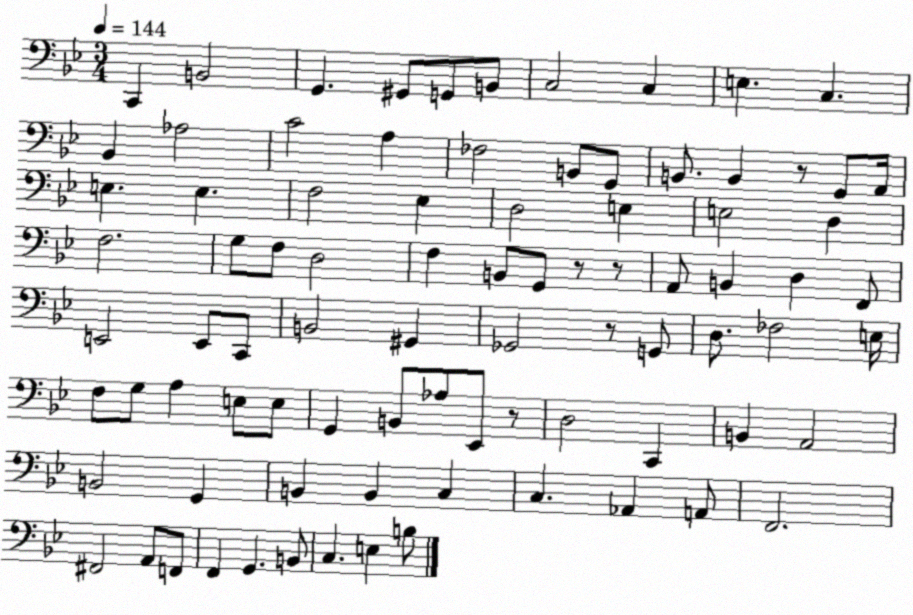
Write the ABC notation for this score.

X:1
T:
M:3/4
L:1/8
Q:1/4=144
K:Bb clef=bass
C,,2 =B,,4 | G,,3 ^G,, =G,, =B,, | C,4 C,2 | =E,3 C,3 |
B,,2 _A,4 | C4 A,2 | _F,4 =B,, G,, | =B,,3/2 =B,,2 z G,, A,,/2 |
=E,3 =E,3 | F,4 E,2 | D,4 =E,2 | =E,4 D,2 |
F,6 | G, F, D,4 | F,2 =B,, G,, z z | A,, =B,,2 D,2 F,, |
=E,,4 =E,, C,, | =B,,4 ^G,,2 | _G,,4 z =G,, | D,3/2 _F,4 =E,/2 |
F, G, A,2 =E, =E, | G,,2 =B,, _A, E,, z | D,4 C,,2 | =B,,2 A,,4 |
=B,,4 G,,2 | =B,,2 =B,,2 C,2 | C,3 _A,,2 =A,, | F,,6 |
^F,,4 A,, =F,, | F,,2 G,,3 =B,, | C,3 =E,2 =B, |]